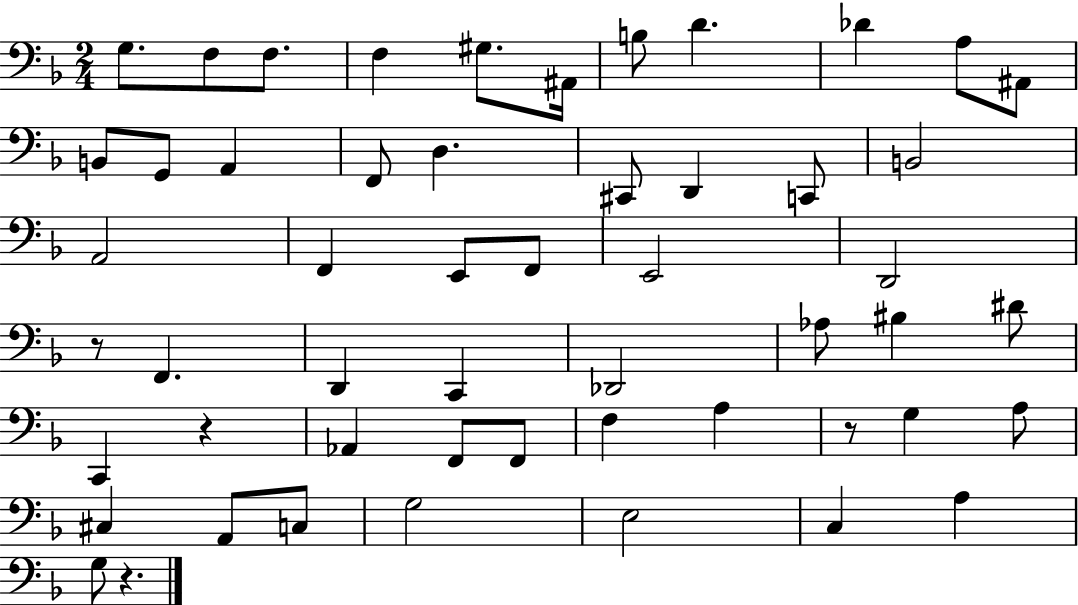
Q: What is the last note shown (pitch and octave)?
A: G3